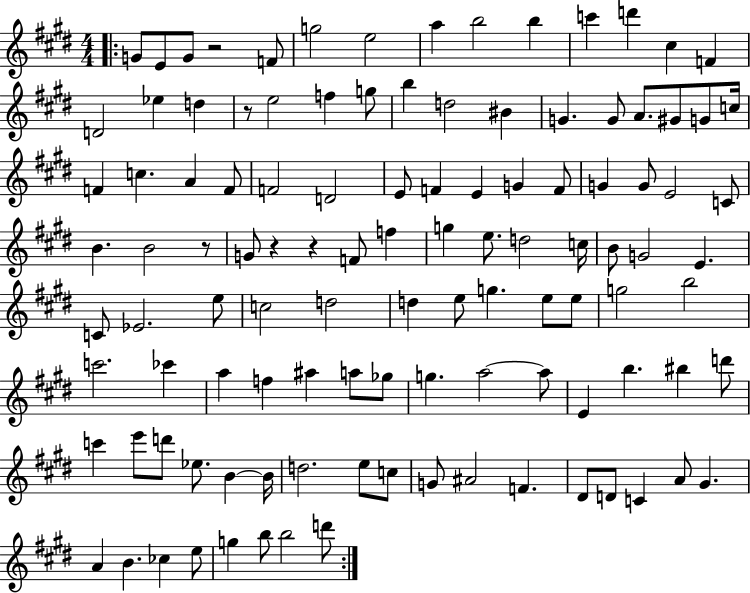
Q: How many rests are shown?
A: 5